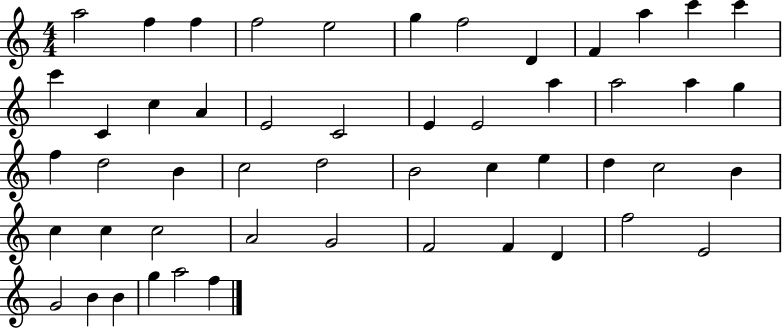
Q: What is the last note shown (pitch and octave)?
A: F5